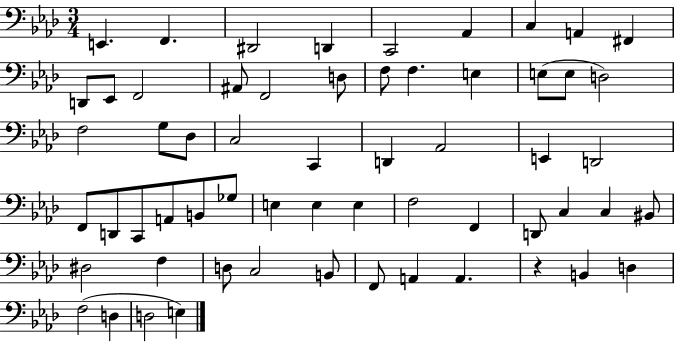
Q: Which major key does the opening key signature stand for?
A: Ab major